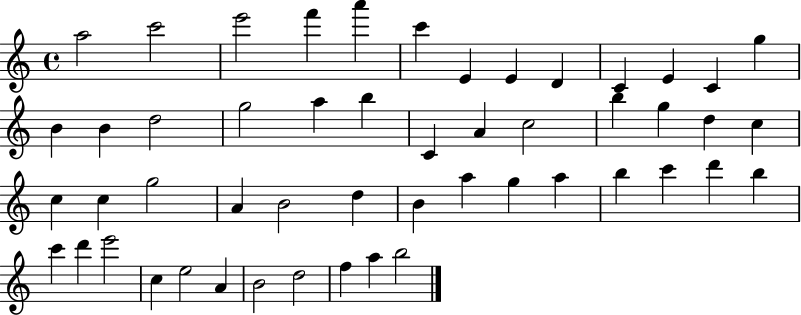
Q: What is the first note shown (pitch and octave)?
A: A5